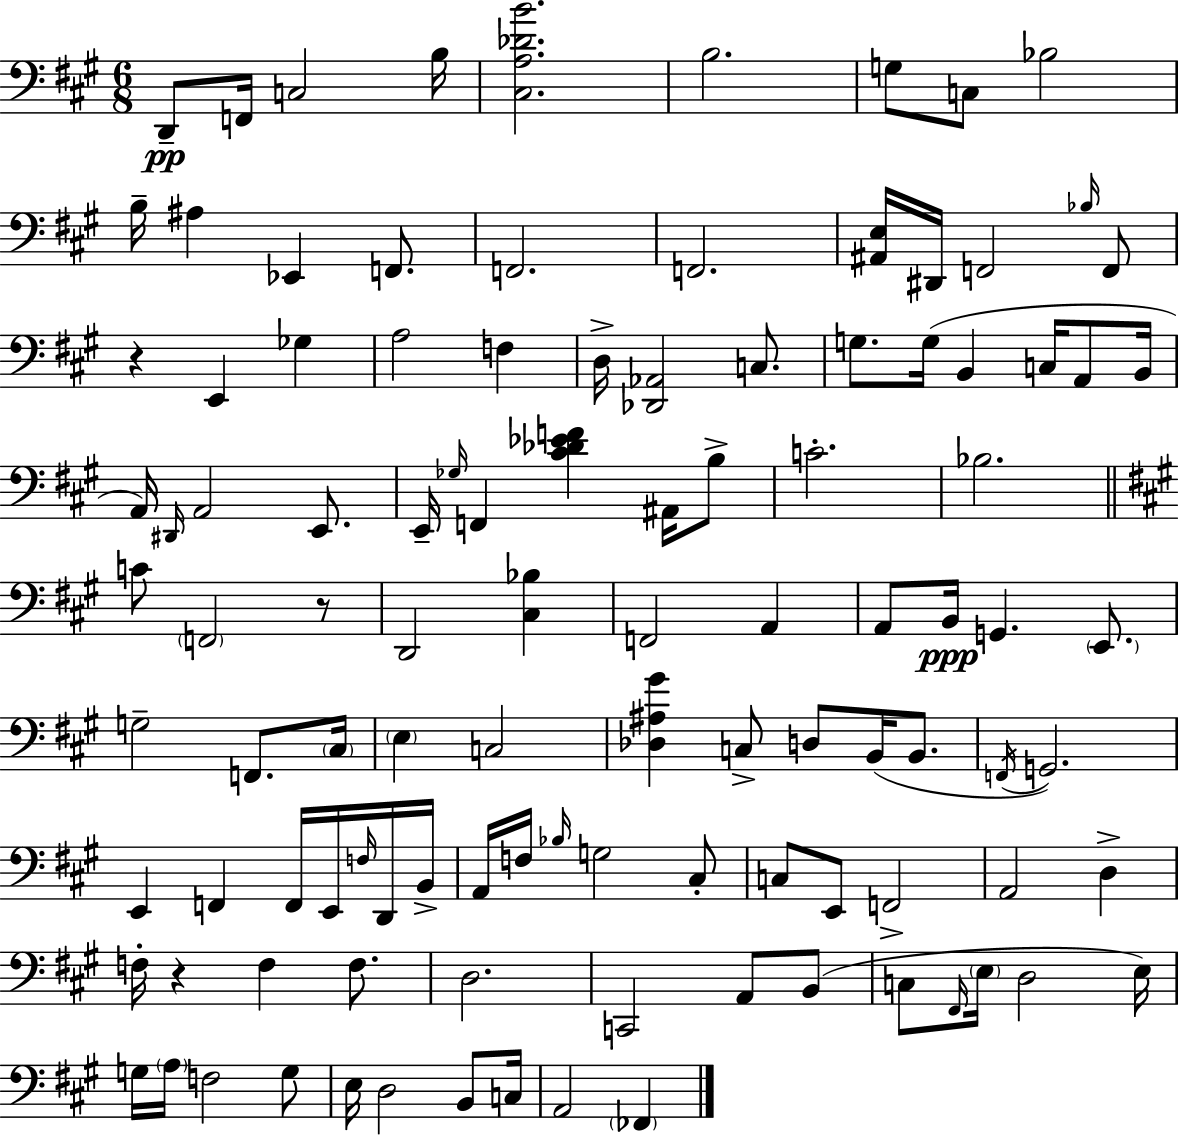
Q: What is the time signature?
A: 6/8